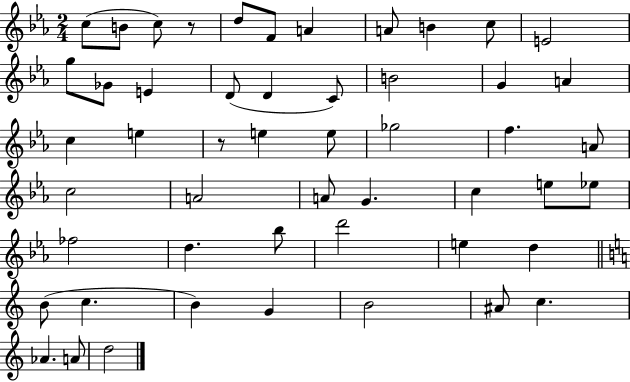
{
  \clef treble
  \numericTimeSignature
  \time 2/4
  \key ees \major
  c''8( b'8 c''8) r8 | d''8 f'8 a'4 | a'8 b'4 c''8 | e'2 | \break g''8 ges'8 e'4 | d'8( d'4 c'8) | b'2 | g'4 a'4 | \break c''4 e''4 | r8 e''4 e''8 | ges''2 | f''4. a'8 | \break c''2 | a'2 | a'8 g'4. | c''4 e''8 ees''8 | \break fes''2 | d''4. bes''8 | d'''2 | e''4 d''4 | \break \bar "||" \break \key c \major b'8( c''4. | b'4) g'4 | b'2 | ais'8 c''4. | \break aes'4. a'8 | d''2 | \bar "|."
}